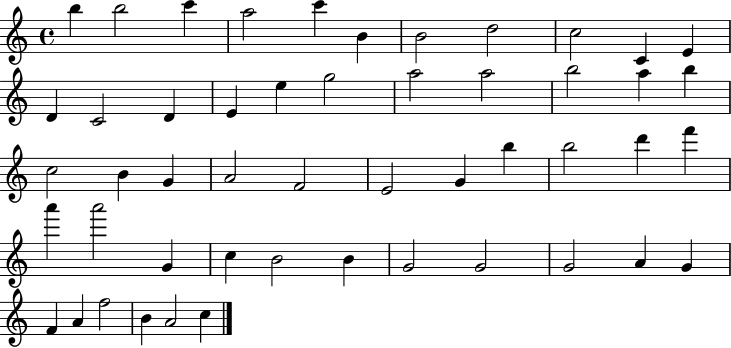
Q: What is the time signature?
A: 4/4